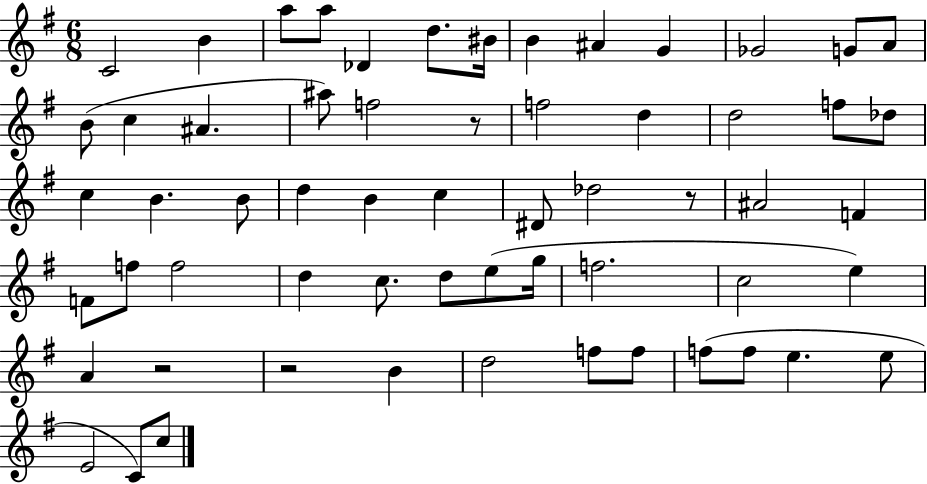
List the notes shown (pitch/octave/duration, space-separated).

C4/h B4/q A5/e A5/e Db4/q D5/e. B#4/s B4/q A#4/q G4/q Gb4/h G4/e A4/e B4/e C5/q A#4/q. A#5/e F5/h R/e F5/h D5/q D5/h F5/e Db5/e C5/q B4/q. B4/e D5/q B4/q C5/q D#4/e Db5/h R/e A#4/h F4/q F4/e F5/e F5/h D5/q C5/e. D5/e E5/e G5/s F5/h. C5/h E5/q A4/q R/h R/h B4/q D5/h F5/e F5/e F5/e F5/e E5/q. E5/e E4/h C4/e C5/e